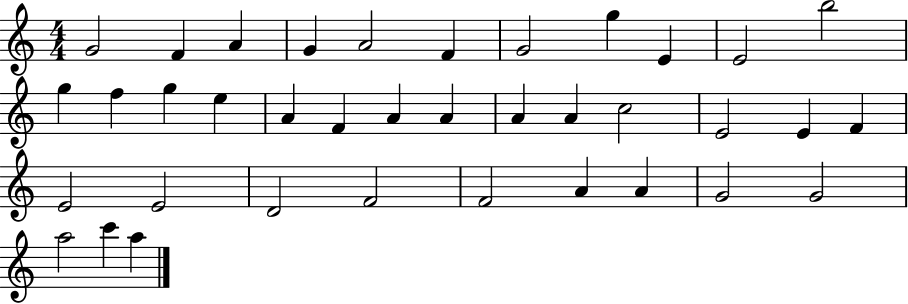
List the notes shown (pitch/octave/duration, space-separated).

G4/h F4/q A4/q G4/q A4/h F4/q G4/h G5/q E4/q E4/h B5/h G5/q F5/q G5/q E5/q A4/q F4/q A4/q A4/q A4/q A4/q C5/h E4/h E4/q F4/q E4/h E4/h D4/h F4/h F4/h A4/q A4/q G4/h G4/h A5/h C6/q A5/q